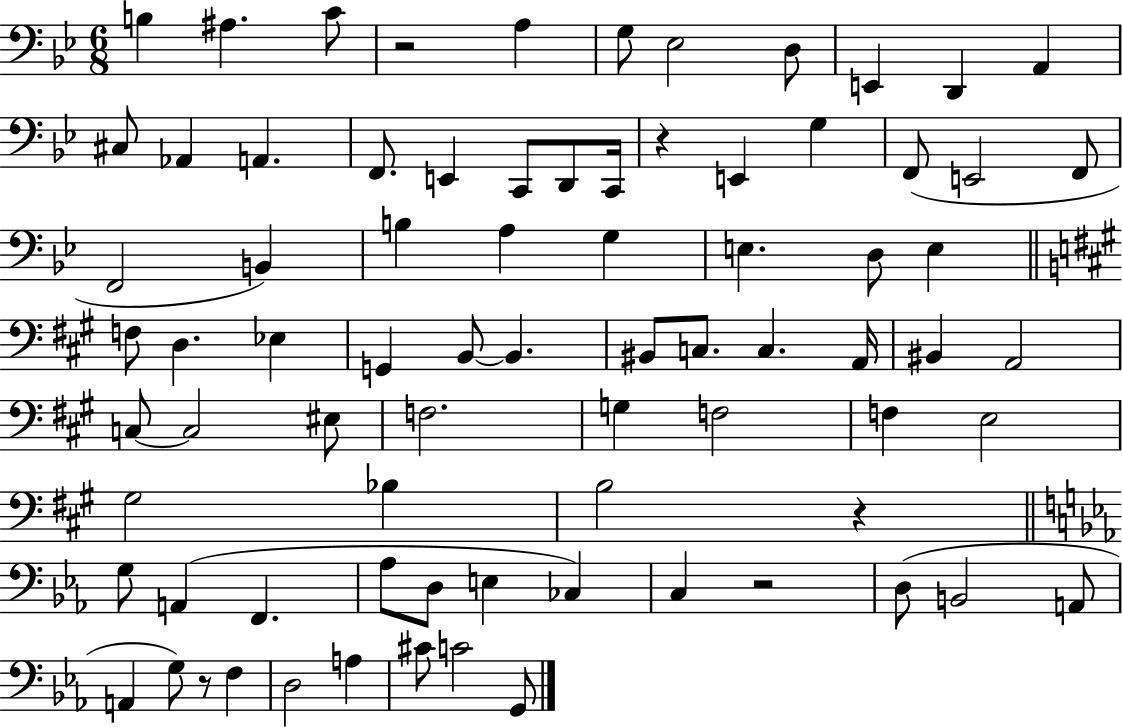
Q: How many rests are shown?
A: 5